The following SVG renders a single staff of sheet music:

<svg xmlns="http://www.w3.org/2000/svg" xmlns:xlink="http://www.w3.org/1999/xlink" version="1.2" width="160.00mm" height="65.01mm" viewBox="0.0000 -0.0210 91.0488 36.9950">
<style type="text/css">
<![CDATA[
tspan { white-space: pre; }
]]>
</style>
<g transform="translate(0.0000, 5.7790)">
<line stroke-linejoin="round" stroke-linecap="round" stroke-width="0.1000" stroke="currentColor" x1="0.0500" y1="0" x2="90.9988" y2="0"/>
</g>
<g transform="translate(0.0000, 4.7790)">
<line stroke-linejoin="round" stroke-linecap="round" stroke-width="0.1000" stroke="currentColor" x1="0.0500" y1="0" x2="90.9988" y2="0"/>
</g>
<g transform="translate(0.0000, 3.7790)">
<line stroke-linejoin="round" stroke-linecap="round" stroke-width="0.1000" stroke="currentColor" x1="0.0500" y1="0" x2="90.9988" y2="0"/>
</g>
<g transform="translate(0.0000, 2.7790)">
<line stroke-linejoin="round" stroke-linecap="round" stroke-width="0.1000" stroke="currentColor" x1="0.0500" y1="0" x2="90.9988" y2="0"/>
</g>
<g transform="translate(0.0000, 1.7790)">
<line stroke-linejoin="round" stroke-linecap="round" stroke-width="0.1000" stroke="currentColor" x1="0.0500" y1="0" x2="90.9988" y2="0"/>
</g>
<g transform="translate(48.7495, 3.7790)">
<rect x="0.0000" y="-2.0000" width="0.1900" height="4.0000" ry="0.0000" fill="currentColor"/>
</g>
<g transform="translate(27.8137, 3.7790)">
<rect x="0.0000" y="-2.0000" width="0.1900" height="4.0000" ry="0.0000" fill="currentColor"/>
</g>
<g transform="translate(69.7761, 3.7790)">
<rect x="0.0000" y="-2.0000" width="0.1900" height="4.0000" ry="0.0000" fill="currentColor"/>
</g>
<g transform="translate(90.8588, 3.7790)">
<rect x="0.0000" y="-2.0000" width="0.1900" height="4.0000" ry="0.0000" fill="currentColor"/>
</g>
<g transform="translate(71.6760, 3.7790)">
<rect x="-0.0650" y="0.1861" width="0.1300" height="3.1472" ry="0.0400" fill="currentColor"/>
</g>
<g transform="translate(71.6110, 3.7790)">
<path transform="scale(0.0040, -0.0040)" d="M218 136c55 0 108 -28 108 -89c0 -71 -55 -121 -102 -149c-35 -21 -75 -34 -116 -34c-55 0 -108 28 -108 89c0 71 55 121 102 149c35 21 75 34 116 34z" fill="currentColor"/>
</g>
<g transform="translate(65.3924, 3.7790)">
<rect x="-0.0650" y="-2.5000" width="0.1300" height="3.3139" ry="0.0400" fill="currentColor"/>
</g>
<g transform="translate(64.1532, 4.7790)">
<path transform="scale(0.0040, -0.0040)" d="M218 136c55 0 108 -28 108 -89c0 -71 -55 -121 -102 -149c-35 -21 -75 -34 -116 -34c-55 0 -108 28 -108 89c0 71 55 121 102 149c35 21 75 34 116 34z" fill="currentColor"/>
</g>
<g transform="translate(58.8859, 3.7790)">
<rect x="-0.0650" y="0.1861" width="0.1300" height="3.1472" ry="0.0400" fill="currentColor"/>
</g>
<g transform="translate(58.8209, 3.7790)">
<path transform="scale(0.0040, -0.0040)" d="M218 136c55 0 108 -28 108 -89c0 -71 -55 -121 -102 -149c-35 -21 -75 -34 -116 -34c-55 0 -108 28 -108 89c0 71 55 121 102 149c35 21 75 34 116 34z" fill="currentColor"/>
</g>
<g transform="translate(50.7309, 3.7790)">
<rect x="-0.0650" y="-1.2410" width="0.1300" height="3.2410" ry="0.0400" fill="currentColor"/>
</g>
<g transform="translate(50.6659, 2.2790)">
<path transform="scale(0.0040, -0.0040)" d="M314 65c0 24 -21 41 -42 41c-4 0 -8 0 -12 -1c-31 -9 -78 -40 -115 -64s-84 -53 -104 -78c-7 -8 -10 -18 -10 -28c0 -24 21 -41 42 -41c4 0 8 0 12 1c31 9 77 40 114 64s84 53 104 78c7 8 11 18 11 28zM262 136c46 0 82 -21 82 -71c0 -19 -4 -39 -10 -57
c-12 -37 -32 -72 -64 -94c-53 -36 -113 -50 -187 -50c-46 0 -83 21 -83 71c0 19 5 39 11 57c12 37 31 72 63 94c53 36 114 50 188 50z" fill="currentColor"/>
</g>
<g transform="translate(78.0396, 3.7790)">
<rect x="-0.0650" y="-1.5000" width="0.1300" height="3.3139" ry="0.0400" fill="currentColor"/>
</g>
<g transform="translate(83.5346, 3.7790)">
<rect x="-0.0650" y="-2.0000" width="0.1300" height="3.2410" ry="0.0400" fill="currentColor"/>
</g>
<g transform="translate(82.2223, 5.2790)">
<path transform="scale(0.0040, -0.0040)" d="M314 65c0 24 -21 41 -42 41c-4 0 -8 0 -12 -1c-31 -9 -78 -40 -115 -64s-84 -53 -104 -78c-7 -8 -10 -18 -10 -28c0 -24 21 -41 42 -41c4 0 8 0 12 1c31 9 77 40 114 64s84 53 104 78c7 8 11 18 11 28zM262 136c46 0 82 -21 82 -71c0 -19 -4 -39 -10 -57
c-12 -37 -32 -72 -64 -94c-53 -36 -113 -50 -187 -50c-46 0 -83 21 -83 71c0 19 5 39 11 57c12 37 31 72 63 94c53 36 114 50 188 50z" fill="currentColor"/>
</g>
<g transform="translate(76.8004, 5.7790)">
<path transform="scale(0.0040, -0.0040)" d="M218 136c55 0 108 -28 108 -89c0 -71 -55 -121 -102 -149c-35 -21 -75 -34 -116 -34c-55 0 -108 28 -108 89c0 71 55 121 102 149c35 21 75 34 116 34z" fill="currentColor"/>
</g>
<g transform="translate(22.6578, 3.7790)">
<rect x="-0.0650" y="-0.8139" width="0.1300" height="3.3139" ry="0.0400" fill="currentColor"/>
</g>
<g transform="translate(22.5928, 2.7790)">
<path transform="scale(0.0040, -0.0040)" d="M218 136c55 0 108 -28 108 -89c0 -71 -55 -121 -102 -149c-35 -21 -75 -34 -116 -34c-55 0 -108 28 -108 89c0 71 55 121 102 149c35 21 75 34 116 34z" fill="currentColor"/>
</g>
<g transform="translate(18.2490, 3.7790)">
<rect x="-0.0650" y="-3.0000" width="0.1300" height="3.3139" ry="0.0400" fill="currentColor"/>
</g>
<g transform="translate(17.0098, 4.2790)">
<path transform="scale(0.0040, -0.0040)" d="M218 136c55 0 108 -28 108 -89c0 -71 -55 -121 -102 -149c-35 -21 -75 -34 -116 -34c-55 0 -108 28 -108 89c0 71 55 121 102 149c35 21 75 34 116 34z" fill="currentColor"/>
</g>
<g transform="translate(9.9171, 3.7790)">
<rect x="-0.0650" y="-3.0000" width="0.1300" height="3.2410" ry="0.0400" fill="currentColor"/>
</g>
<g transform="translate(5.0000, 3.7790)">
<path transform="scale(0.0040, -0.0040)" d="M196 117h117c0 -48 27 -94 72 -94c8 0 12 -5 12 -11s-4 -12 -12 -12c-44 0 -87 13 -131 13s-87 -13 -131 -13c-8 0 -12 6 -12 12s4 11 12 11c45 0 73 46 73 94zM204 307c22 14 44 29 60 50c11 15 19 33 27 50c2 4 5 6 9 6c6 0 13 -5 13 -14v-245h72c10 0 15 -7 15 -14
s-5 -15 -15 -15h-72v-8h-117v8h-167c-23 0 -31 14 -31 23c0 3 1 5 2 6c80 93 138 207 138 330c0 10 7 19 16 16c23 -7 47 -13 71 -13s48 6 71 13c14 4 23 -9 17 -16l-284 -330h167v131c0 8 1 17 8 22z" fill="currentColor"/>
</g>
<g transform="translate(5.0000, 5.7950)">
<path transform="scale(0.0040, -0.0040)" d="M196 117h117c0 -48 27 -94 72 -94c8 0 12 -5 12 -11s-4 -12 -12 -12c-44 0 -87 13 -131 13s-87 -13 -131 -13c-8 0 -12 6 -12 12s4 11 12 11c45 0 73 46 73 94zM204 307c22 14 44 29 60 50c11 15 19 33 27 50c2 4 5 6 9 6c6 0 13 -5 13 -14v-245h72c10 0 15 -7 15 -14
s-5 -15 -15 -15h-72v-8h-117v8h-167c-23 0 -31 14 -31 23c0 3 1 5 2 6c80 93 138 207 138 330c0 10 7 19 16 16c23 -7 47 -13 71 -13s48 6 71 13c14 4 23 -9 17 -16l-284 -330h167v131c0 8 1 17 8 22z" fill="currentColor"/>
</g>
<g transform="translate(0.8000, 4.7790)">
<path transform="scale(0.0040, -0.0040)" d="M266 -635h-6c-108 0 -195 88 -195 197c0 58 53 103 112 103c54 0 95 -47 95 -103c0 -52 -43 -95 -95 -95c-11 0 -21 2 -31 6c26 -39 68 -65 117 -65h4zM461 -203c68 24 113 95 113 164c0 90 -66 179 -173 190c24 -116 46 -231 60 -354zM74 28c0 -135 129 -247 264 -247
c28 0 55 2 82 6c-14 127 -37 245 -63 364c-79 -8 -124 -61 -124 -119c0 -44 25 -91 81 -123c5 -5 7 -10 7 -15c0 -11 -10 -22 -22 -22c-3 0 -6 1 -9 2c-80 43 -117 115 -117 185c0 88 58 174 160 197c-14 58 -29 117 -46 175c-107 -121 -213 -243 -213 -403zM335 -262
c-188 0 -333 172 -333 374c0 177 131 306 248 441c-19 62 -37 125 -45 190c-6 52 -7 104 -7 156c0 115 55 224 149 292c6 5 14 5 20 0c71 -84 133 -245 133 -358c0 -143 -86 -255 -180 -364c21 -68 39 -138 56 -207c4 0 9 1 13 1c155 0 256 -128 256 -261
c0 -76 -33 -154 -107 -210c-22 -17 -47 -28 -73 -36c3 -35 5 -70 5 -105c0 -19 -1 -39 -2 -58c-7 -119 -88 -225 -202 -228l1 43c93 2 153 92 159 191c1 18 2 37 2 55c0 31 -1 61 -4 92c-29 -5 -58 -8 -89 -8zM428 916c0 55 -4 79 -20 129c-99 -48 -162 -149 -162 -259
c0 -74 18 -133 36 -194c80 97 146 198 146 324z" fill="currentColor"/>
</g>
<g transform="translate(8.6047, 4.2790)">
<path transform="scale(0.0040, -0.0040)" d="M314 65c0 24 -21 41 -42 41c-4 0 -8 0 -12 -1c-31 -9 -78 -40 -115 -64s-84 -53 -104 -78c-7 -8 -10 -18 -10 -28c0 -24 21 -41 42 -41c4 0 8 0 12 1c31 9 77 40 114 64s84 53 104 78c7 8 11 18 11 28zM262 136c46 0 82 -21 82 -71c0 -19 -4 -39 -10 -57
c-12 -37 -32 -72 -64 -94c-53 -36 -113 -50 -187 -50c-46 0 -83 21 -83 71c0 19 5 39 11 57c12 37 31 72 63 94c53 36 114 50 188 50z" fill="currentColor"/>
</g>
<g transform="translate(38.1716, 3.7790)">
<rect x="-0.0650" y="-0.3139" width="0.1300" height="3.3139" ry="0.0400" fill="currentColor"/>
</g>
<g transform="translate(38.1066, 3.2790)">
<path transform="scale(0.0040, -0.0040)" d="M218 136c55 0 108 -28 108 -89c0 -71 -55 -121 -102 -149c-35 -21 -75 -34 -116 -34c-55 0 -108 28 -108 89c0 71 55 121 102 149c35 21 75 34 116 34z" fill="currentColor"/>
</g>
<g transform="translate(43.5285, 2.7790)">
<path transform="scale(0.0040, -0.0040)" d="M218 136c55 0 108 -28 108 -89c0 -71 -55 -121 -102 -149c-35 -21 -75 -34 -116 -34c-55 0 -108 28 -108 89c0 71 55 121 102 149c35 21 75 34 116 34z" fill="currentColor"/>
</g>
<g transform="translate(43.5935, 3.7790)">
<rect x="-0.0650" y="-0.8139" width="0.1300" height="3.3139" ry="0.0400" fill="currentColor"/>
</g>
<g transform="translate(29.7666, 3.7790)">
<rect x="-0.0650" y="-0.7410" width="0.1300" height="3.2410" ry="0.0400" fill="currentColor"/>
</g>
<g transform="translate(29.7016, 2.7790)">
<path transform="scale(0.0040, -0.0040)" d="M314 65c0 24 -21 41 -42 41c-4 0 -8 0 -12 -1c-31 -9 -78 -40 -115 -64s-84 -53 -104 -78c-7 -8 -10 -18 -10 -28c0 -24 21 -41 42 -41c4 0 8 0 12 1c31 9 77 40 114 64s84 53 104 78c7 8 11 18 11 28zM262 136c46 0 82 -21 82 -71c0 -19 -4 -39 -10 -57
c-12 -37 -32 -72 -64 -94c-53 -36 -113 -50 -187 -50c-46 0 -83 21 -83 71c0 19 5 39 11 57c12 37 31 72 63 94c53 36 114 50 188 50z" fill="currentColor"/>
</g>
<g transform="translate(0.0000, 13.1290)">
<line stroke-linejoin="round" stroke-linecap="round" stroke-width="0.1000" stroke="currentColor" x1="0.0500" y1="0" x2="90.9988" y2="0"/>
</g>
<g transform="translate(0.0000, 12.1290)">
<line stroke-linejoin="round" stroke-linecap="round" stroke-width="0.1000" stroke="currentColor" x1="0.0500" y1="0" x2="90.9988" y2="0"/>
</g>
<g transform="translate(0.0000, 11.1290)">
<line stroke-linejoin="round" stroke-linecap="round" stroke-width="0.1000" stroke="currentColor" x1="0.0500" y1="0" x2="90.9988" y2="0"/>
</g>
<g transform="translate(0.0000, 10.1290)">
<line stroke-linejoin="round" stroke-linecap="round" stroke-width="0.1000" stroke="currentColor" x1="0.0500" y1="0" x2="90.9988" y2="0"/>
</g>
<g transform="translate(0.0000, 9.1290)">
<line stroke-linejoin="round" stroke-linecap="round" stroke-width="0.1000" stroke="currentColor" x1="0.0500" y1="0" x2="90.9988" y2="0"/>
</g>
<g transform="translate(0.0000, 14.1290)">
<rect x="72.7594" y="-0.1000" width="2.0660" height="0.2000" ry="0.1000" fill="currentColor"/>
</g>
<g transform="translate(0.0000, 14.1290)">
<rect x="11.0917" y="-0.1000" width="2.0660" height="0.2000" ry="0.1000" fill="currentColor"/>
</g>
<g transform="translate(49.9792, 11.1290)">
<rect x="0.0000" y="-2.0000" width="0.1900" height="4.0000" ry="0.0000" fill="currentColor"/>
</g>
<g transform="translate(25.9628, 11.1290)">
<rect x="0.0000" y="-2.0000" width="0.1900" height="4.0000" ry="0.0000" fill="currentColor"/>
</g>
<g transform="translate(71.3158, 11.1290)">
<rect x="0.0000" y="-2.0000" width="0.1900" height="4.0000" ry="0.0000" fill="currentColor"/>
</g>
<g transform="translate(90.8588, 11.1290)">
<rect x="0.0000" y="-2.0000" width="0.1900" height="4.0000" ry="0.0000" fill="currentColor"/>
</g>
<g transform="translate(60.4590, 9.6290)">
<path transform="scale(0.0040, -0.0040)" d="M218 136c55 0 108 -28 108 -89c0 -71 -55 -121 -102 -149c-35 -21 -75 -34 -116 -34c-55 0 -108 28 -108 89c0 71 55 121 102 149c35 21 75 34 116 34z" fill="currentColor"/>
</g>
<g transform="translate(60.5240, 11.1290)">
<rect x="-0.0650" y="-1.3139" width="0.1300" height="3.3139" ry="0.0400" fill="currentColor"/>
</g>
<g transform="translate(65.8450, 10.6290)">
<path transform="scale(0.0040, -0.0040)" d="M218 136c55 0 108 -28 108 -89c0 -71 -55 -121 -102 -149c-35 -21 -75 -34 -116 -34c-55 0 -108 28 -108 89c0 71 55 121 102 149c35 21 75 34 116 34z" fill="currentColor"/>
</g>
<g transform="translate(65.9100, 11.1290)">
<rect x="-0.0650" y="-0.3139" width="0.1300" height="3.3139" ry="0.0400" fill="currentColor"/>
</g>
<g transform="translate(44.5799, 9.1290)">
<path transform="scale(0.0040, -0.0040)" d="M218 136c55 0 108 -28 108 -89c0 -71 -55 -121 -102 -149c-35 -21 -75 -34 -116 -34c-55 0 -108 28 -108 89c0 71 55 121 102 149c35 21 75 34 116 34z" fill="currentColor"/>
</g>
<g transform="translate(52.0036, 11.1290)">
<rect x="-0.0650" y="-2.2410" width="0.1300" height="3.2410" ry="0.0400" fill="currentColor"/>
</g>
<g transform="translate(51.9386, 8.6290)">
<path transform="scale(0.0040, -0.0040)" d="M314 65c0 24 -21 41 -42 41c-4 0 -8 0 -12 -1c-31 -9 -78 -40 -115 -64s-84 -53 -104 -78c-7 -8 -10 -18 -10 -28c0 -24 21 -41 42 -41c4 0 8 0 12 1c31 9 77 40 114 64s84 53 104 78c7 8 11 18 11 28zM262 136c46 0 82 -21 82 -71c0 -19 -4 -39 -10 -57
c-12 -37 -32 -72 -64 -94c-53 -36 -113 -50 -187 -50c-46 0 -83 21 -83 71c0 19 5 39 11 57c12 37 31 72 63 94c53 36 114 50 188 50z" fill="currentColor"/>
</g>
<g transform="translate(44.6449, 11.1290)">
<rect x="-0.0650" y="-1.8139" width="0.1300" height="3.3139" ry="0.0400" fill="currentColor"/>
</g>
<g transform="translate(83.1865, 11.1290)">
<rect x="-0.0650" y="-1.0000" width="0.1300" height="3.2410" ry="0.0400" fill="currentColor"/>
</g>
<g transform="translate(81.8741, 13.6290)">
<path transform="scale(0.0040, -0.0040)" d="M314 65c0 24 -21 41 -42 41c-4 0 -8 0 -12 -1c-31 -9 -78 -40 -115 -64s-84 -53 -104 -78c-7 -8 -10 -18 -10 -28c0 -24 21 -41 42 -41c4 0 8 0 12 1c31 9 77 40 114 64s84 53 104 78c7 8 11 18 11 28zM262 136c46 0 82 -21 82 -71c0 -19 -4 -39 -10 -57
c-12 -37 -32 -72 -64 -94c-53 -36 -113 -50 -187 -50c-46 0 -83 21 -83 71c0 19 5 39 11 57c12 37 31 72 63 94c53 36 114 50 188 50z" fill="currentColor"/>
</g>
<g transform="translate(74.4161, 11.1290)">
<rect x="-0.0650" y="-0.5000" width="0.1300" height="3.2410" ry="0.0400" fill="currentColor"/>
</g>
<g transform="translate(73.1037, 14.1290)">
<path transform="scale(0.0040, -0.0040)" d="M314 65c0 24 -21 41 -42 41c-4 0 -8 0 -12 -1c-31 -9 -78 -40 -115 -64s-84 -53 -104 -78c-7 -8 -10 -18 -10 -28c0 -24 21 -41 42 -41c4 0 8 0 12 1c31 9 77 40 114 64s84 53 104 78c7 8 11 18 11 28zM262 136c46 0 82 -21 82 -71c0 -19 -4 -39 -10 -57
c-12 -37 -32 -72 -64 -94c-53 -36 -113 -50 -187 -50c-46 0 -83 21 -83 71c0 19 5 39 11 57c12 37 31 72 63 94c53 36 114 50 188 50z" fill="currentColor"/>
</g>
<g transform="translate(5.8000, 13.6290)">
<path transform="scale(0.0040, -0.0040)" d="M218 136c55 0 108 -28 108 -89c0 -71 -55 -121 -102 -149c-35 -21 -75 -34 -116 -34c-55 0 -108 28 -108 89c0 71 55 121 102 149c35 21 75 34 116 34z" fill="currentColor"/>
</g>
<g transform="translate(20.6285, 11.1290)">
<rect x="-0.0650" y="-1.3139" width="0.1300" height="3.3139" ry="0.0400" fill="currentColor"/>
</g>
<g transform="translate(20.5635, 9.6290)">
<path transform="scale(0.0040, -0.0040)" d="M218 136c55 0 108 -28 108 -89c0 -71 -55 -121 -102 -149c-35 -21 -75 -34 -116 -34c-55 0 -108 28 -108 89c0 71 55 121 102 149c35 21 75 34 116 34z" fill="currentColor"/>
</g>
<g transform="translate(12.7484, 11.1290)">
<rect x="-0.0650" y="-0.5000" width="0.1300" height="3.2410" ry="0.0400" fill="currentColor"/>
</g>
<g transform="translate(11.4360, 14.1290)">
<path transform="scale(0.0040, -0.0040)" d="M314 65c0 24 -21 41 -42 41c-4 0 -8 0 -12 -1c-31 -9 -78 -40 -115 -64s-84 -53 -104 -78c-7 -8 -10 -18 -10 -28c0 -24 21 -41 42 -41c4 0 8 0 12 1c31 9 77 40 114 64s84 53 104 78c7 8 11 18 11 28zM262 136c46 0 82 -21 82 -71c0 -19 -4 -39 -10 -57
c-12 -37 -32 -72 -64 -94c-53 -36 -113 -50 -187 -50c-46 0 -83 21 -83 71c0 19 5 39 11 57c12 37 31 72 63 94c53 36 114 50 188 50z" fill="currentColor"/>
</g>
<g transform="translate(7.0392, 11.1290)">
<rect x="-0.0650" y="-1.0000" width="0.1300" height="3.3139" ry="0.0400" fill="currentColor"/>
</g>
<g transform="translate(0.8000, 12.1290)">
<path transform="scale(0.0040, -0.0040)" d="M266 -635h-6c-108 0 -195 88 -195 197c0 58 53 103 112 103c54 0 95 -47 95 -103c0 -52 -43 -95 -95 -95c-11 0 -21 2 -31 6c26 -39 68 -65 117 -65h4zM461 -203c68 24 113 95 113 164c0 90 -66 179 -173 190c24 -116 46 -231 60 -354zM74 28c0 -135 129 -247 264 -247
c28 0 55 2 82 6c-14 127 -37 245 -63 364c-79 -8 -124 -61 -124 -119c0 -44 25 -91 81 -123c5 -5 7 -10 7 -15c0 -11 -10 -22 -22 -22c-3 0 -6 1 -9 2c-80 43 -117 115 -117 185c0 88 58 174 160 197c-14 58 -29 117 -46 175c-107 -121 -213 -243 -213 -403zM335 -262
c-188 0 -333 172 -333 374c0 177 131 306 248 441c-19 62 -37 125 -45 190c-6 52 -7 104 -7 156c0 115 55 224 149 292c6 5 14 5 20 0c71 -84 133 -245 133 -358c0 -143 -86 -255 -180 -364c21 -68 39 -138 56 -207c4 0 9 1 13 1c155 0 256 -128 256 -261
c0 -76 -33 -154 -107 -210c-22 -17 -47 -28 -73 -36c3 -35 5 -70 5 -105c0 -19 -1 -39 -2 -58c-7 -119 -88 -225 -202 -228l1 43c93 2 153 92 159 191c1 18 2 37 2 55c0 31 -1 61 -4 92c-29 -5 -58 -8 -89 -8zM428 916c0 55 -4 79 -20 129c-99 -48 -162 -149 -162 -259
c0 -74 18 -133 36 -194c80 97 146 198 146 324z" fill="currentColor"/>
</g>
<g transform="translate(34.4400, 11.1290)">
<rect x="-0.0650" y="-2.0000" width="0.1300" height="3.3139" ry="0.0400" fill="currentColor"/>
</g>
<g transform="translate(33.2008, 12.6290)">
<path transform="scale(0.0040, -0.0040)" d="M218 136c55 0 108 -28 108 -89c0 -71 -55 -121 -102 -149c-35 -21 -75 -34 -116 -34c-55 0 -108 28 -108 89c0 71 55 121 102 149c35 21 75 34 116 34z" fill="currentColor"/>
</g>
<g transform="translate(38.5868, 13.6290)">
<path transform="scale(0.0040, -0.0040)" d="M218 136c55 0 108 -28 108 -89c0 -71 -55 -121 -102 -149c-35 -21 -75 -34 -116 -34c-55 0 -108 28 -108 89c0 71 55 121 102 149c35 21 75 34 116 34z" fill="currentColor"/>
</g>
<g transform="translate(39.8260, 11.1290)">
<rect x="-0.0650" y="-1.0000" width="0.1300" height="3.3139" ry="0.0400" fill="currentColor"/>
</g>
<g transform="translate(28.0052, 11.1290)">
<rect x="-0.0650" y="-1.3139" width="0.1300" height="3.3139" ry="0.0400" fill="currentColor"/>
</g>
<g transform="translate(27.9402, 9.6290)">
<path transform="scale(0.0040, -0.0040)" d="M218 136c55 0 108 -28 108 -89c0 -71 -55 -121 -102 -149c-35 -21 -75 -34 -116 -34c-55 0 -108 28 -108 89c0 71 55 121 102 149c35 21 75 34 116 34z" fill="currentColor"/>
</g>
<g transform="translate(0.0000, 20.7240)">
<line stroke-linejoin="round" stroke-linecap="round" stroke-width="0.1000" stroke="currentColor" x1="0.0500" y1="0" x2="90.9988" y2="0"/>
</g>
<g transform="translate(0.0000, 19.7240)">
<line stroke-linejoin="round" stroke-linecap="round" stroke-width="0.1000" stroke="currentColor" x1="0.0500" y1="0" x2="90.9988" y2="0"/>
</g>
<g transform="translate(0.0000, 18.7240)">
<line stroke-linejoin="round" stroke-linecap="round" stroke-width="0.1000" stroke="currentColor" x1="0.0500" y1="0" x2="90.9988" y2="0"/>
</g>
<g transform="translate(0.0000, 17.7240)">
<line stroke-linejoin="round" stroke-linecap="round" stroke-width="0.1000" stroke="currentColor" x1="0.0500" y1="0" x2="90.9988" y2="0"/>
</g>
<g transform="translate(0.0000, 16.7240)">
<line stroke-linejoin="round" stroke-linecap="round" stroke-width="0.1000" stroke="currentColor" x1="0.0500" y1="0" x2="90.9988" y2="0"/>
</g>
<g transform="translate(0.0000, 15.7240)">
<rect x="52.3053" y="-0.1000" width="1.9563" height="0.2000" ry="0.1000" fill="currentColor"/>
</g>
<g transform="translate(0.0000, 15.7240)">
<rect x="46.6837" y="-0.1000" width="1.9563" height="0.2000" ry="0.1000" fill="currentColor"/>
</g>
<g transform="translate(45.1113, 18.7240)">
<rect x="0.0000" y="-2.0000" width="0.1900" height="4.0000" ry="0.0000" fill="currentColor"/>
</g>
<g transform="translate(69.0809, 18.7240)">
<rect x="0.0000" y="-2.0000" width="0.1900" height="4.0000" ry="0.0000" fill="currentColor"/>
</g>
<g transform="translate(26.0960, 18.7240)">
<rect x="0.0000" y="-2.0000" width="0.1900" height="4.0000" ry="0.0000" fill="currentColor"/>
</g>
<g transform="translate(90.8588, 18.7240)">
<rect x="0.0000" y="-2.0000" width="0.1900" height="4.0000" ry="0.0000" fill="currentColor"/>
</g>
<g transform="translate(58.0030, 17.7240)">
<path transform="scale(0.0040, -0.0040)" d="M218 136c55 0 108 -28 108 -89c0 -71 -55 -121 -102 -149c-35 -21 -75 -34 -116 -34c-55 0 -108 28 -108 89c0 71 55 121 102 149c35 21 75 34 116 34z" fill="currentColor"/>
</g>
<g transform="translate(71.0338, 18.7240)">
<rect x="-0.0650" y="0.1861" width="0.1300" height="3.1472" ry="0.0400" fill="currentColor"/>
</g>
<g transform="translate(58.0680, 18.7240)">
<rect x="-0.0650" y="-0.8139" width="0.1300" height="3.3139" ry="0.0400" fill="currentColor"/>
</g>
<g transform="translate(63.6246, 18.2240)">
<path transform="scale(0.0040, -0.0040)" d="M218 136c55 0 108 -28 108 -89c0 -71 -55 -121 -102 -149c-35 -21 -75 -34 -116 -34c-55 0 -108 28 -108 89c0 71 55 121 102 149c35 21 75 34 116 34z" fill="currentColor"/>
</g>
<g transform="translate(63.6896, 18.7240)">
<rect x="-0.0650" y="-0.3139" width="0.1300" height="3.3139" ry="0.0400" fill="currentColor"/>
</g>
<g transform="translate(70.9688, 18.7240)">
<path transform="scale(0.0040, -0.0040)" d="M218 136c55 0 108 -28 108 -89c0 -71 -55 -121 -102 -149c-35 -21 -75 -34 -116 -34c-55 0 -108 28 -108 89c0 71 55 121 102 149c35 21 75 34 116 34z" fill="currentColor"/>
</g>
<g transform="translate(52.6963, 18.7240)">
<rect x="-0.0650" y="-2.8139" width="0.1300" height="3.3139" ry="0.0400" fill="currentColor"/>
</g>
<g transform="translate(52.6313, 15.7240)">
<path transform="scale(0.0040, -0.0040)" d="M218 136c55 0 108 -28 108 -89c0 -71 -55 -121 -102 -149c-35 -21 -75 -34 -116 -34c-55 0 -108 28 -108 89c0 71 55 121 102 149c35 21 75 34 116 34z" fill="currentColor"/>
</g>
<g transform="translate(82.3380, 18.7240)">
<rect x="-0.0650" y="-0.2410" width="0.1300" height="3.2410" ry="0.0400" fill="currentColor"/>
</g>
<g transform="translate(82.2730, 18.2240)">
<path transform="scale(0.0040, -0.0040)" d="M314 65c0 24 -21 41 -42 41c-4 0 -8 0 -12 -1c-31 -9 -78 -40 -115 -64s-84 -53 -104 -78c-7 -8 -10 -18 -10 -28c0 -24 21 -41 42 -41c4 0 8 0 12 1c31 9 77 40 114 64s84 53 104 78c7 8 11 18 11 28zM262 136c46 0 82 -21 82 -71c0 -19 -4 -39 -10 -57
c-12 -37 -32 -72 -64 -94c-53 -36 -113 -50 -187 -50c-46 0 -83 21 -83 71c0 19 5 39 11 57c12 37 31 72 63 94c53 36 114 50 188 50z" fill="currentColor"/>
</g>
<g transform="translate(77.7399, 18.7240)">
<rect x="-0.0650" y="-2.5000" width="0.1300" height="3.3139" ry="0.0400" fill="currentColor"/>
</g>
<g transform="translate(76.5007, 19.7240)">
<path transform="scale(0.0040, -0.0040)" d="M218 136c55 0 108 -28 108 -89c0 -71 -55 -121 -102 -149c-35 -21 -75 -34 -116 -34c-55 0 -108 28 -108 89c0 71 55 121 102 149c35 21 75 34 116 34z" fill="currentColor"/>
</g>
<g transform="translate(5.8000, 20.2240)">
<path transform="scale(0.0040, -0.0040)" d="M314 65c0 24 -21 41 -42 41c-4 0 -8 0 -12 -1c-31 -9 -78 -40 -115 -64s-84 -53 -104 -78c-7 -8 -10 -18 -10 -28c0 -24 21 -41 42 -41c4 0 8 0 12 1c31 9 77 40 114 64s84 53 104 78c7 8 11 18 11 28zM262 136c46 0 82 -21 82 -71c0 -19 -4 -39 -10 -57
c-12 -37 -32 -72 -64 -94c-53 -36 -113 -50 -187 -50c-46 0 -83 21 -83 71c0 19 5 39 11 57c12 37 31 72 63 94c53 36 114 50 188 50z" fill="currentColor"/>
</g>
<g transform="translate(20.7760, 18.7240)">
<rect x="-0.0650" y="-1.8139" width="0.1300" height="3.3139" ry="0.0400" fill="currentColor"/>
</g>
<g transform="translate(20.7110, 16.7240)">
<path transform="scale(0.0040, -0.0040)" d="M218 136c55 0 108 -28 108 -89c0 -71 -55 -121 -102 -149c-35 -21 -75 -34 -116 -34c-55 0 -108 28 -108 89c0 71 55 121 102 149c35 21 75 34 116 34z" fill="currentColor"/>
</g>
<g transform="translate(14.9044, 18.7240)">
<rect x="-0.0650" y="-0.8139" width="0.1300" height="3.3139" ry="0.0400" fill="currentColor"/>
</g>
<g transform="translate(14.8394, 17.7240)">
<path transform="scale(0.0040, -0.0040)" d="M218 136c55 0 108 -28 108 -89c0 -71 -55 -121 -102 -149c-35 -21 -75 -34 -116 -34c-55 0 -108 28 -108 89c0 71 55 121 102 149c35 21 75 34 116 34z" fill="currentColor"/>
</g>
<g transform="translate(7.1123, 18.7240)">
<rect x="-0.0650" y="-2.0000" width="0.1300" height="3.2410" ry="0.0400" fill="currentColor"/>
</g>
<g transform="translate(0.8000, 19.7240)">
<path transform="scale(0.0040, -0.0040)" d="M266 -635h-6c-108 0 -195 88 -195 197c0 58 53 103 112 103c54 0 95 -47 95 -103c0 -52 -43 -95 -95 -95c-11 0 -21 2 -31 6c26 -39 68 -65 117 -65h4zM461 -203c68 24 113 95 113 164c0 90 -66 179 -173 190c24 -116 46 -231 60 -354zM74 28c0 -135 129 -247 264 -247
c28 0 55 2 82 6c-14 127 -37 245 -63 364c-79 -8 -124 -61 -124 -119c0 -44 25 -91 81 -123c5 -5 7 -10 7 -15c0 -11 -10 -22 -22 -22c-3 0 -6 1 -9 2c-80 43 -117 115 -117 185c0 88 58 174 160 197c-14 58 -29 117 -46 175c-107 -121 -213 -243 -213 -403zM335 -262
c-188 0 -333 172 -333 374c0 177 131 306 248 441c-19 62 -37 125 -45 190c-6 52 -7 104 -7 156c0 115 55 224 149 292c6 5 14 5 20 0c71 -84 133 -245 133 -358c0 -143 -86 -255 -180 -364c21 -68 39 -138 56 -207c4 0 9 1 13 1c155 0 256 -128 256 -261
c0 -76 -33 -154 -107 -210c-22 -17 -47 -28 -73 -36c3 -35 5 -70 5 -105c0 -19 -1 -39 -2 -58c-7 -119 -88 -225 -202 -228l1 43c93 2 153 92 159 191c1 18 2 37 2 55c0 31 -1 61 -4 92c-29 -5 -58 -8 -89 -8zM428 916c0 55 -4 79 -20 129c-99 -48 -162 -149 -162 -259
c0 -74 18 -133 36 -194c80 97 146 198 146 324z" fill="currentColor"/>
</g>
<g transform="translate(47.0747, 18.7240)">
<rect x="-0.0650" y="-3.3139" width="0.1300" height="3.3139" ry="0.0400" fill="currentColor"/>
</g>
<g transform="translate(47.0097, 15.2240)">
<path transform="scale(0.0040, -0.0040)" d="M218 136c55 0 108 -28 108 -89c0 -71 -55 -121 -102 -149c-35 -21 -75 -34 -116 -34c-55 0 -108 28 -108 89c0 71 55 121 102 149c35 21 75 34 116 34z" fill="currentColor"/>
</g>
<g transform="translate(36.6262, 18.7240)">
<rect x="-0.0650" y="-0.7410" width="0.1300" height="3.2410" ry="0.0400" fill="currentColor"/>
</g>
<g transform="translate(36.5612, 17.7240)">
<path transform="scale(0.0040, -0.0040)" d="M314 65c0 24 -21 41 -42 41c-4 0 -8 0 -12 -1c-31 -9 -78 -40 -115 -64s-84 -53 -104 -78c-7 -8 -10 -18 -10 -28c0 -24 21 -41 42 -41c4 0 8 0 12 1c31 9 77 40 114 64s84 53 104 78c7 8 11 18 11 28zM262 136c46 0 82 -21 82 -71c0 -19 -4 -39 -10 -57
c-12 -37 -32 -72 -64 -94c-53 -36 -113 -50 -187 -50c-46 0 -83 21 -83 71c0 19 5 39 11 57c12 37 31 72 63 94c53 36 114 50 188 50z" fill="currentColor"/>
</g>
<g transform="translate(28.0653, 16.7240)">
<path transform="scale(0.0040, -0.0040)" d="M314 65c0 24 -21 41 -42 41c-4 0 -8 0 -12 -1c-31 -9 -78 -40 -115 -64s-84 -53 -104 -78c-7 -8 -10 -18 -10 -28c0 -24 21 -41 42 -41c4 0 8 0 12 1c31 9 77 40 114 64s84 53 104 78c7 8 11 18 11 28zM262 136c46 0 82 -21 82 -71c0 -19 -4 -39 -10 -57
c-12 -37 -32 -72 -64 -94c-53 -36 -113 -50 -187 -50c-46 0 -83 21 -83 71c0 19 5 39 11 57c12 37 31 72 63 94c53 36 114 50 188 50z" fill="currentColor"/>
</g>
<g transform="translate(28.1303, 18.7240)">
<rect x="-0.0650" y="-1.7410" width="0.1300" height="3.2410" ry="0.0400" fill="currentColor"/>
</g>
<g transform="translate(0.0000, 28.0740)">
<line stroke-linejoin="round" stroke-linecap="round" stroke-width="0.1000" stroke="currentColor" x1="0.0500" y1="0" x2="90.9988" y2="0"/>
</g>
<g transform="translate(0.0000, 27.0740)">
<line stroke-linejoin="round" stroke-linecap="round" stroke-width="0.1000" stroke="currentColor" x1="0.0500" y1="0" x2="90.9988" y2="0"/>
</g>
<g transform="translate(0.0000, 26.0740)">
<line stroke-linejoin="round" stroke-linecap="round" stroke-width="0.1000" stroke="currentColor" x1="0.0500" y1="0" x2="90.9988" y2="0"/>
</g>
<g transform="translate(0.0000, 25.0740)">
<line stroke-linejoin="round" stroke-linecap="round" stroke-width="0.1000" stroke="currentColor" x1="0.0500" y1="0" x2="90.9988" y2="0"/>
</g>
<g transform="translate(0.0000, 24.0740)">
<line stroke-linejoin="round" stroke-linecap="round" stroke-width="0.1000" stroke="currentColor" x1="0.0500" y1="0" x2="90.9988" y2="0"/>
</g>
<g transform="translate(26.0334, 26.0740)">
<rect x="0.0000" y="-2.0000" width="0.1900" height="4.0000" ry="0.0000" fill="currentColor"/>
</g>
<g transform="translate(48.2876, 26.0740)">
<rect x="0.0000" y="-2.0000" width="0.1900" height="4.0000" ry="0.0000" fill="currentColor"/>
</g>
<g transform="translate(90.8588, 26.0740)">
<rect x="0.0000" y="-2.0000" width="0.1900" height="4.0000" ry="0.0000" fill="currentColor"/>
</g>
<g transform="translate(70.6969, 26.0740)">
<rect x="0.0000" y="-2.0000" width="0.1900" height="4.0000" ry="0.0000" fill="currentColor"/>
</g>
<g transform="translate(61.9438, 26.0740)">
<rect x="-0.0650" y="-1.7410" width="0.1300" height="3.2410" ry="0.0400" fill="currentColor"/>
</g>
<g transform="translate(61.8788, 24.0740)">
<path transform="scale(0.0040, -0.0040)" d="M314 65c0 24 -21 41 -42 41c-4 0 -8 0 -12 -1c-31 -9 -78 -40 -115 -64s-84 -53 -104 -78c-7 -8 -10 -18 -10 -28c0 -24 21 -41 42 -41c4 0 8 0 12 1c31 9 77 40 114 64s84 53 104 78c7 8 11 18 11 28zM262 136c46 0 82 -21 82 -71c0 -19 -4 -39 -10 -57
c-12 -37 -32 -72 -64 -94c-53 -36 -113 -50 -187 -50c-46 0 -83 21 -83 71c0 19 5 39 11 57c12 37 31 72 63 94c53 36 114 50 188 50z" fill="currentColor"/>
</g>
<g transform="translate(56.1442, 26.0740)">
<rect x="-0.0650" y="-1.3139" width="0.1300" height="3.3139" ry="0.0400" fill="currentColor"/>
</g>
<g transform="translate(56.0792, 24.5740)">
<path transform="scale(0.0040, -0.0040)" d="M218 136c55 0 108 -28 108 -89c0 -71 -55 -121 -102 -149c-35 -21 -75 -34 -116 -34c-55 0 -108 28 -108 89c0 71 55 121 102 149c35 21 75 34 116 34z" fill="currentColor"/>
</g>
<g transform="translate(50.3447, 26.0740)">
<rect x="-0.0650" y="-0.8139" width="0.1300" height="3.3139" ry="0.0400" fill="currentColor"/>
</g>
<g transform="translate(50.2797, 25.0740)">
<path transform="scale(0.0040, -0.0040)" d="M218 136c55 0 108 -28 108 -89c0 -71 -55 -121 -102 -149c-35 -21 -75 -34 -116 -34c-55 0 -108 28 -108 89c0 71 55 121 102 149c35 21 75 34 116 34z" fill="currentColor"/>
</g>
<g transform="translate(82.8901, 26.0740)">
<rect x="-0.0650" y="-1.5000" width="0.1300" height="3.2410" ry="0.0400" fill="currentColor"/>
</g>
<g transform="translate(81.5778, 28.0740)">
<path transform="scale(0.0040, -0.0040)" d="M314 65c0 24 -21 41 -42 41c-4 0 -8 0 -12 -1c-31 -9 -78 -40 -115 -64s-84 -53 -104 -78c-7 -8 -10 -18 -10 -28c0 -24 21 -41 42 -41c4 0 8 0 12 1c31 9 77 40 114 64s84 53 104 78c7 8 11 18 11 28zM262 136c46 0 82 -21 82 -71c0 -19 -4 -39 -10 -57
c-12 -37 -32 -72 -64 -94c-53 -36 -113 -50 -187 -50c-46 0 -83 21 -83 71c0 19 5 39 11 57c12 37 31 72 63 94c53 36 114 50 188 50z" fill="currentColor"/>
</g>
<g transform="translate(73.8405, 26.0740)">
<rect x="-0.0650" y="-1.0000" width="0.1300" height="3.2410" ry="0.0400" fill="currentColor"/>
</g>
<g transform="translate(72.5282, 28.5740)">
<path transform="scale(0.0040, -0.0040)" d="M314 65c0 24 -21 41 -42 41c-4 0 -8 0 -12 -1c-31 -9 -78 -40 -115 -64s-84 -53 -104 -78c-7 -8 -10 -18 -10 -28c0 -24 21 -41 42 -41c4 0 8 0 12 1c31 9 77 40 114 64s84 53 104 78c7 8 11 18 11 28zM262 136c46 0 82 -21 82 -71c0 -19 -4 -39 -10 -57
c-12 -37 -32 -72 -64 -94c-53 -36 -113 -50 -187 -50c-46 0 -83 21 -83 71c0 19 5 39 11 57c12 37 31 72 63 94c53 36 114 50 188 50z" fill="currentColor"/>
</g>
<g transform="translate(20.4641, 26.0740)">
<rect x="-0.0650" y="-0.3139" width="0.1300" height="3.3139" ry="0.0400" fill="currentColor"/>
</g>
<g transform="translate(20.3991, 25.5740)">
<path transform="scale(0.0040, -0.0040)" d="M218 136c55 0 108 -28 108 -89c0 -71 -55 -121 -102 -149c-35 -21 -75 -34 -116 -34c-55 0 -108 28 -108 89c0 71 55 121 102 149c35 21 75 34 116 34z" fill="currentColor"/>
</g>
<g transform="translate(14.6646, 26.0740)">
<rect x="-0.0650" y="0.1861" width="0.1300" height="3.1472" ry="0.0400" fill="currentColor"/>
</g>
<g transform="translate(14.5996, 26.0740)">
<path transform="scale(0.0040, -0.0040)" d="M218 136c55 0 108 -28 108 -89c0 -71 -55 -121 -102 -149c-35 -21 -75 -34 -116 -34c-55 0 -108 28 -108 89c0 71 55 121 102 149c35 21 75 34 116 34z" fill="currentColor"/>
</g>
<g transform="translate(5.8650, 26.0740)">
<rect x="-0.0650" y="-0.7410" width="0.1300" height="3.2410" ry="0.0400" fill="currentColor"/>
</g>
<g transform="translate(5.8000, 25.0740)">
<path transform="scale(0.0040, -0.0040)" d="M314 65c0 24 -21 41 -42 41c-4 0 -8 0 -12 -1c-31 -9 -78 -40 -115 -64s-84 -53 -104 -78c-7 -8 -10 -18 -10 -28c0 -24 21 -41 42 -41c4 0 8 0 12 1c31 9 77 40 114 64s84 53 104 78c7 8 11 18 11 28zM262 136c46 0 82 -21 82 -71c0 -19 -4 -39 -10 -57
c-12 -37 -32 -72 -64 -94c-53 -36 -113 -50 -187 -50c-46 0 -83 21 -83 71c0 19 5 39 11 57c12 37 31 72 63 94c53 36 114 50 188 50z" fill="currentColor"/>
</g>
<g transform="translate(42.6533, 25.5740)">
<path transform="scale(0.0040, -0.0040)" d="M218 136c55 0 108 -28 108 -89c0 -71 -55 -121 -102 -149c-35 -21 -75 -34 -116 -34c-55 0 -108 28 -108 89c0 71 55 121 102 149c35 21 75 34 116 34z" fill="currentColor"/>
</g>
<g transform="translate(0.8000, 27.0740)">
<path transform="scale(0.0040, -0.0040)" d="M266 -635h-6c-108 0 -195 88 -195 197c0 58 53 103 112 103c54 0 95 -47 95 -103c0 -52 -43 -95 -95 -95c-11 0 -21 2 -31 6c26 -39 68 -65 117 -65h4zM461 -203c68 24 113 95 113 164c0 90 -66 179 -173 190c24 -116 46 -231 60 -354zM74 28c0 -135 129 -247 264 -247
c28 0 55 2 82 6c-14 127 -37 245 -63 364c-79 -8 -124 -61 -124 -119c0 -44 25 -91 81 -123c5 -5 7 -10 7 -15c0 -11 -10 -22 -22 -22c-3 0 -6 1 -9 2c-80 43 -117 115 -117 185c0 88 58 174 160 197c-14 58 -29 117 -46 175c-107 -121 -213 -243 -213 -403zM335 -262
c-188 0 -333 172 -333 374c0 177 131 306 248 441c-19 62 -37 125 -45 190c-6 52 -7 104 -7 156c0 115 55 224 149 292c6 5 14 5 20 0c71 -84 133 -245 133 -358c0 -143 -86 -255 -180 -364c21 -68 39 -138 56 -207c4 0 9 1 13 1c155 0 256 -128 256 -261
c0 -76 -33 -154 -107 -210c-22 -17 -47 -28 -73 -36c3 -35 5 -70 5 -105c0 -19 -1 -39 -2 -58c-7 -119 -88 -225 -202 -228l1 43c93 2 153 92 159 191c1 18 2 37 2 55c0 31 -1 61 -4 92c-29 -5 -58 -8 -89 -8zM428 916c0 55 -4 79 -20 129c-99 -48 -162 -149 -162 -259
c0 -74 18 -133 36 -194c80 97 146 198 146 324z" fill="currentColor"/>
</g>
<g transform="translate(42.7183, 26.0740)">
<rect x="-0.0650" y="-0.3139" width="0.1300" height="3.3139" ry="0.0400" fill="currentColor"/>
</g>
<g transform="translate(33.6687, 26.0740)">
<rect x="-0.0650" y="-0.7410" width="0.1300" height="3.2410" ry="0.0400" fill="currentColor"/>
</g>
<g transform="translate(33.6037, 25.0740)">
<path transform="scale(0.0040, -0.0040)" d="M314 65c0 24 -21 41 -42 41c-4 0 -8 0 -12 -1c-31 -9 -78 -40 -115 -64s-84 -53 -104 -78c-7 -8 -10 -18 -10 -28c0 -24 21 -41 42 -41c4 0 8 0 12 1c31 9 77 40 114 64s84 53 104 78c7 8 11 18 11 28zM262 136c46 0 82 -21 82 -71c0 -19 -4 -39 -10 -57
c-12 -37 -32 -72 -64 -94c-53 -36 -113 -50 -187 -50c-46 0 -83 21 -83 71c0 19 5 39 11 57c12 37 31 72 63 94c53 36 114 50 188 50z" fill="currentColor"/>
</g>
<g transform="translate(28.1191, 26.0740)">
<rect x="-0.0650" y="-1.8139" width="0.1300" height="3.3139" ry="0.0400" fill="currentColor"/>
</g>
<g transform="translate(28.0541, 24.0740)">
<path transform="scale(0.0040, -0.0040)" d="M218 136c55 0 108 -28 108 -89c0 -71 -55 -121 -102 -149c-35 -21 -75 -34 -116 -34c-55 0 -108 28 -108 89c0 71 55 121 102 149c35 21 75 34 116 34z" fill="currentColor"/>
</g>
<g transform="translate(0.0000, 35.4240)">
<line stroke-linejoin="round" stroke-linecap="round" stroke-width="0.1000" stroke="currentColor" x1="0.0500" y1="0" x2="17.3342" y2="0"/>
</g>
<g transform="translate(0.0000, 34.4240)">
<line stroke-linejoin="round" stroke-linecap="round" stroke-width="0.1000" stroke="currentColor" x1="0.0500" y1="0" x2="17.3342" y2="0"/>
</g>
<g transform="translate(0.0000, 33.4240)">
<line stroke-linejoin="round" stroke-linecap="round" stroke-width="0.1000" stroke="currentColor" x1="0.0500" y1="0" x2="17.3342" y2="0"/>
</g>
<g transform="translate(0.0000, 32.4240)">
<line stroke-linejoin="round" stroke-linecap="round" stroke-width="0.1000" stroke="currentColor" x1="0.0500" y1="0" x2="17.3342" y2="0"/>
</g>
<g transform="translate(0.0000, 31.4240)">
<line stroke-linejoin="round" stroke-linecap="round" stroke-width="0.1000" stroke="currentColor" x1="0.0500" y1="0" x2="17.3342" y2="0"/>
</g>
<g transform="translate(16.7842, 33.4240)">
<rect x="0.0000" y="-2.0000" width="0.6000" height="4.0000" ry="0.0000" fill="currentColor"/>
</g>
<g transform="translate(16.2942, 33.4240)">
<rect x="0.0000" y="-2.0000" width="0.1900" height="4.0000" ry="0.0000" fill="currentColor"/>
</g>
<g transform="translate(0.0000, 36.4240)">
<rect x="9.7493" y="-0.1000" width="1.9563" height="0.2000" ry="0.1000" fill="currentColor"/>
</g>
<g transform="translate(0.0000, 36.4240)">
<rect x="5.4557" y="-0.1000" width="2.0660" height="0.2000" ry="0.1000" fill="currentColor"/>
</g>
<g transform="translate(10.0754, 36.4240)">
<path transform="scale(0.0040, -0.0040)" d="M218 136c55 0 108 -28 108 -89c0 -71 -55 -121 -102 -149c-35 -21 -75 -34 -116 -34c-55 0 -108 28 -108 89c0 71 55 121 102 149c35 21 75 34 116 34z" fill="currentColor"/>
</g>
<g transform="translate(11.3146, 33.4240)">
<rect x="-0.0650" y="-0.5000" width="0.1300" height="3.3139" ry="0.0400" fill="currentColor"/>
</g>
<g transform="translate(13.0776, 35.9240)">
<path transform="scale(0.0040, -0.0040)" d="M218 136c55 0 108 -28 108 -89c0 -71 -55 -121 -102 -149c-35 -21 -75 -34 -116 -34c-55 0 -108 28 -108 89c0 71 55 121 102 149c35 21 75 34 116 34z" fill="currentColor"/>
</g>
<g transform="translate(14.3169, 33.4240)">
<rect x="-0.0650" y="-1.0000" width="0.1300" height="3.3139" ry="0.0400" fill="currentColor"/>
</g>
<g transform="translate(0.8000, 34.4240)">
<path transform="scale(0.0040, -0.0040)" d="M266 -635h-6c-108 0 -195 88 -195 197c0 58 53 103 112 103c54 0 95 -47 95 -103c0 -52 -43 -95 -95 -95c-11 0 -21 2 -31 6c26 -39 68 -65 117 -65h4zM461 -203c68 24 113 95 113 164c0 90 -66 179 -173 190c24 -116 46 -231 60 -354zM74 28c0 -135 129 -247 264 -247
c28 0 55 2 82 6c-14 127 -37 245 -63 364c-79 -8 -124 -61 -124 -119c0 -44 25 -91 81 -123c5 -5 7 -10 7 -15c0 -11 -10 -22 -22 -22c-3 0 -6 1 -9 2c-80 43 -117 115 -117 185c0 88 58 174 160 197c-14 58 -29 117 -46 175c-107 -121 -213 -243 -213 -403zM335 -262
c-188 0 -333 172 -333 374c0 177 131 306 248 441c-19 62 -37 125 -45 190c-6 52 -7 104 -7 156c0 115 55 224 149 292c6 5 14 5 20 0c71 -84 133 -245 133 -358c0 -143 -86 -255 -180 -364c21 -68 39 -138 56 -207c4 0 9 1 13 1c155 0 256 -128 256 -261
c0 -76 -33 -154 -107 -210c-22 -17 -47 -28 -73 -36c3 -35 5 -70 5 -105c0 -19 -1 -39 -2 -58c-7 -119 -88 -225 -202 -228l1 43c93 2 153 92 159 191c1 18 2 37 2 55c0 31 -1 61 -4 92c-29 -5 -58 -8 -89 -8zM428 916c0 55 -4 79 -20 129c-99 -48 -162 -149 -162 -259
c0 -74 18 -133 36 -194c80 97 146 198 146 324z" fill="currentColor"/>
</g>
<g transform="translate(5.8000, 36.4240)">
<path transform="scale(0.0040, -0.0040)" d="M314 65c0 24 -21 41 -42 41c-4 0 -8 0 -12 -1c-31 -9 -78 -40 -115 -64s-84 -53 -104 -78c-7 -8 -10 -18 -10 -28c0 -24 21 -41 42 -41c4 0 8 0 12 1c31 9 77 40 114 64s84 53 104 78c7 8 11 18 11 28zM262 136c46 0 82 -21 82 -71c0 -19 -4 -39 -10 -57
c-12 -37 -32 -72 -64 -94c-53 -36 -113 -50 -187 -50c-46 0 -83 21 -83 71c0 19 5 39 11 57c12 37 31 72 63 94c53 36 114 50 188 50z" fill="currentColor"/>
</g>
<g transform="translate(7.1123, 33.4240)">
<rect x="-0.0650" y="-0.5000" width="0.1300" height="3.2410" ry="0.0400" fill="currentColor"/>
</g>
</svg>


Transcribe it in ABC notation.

X:1
T:
M:4/4
L:1/8
K:C
A4 A2 d2 | d4 c2 d2 | e4 B2 G2 | B2 E2 F4 |
D2 C4 e2 | e2 F2 D2 f2 | g4 e2 c2 | C4 D4 |
F4 d2 f2 | f4 d4 | b2 a2 d2 c2 | B2 G2 c4 |
d4 B2 c2 | f2 d4 c2 | d2 e2 f4 | D4 E4 |
C4 C2 D2 |]